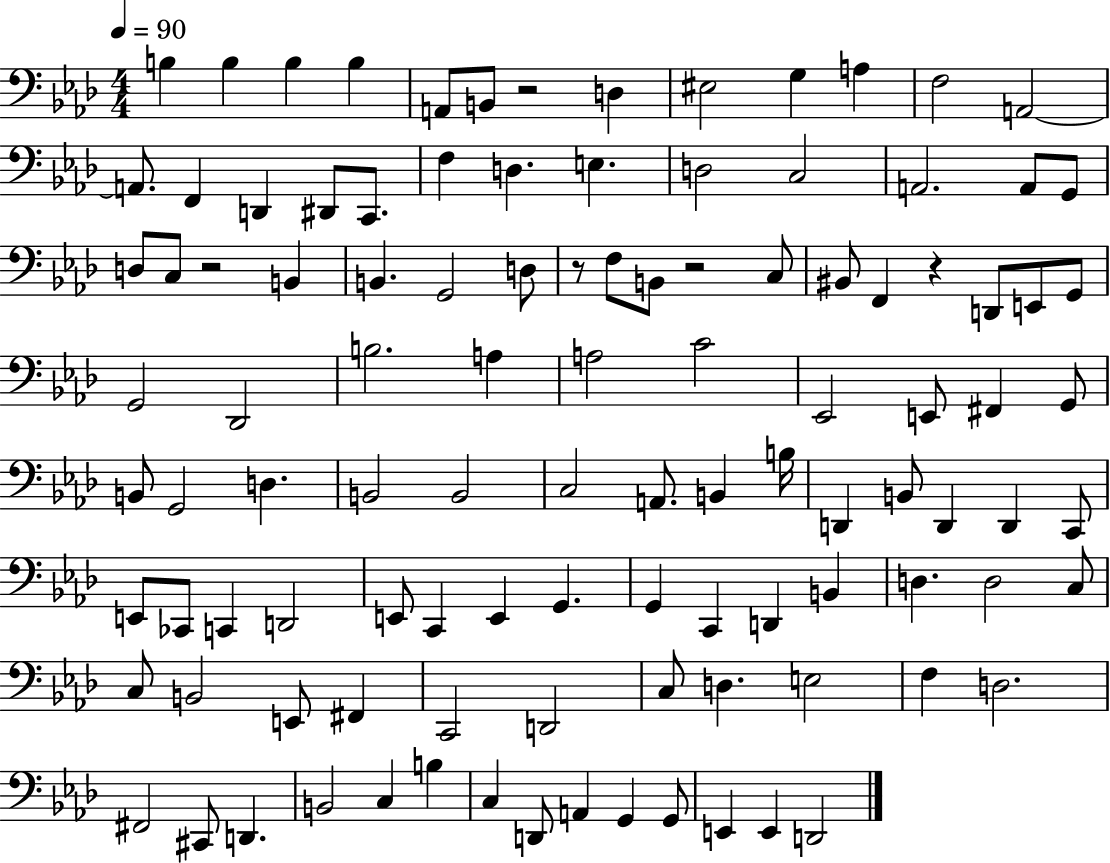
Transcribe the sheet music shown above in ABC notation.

X:1
T:
M:4/4
L:1/8
Q:1/4=90
K:Ab clef=bass
=B,2 =B,2 =B,2 =B,2 | =A,, =B,, z4 =D,2 | ^E,4 G,2 =A,2 | F,4 =A,,4- |
=A,,3/2 F,,2 =D,,2 ^D,, C,,3/2 | F,2 =D,3 =E,3 | =D,4 C,4 | =A,,6 =A,, G,, |
=D, C, z4 =B,,2 | =B,,3 G,,4 =D, | z F, =B,, z4 C, | ^B,, F,,2 z2 =D,, =E,, G,, |
G,,4 D,,4 | =B,6 =A,2 | =A,4 C4 | E,,4 =E,, ^F,,2 G,, |
=B,, G,,4 =D,3 | =B,,4 =B,,4 | C,4 =A,,3/2 =B,,2 =B,/2 | =D,,2 =B,, =D,,2 =D,,2 C,, |
=E,, _C,, =C,,2 =D,,4 | =E,, C,,2 =E,,2 G,,3 | G,,2 C,,2 =D,,2 =B,,2 | =D,3 =D,4 C, |
C, =B,,4 =E,, ^F,,2 | C,,4 =D,,4 | C, =D,3 =E,4 | F,2 =D,6 |
^F,,4 ^C,, =D,,3 | =B,,4 C,2 =B,2 | C,2 =D,, =A,,2 G,,2 G,, | =E,,2 =E,,2 =D,,4 |]